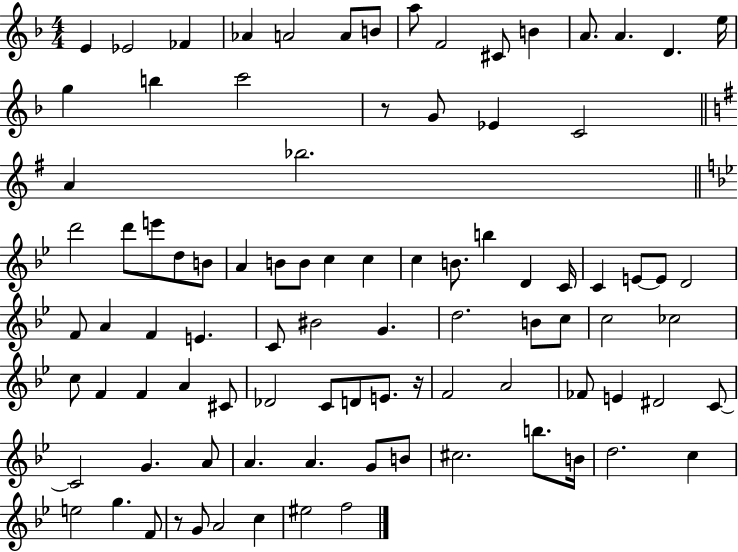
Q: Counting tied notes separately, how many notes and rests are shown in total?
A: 92